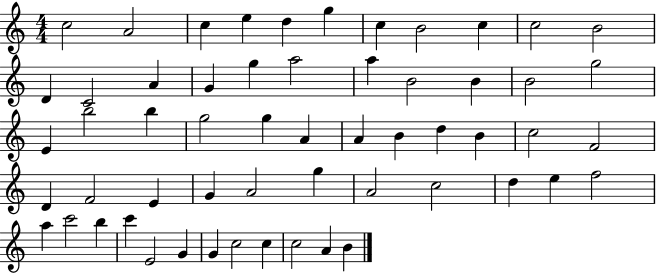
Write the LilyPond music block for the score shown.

{
  \clef treble
  \numericTimeSignature
  \time 4/4
  \key c \major
  c''2 a'2 | c''4 e''4 d''4 g''4 | c''4 b'2 c''4 | c''2 b'2 | \break d'4 c'2 a'4 | g'4 g''4 a''2 | a''4 b'2 b'4 | b'2 g''2 | \break e'4 b''2 b''4 | g''2 g''4 a'4 | a'4 b'4 d''4 b'4 | c''2 f'2 | \break d'4 f'2 e'4 | g'4 a'2 g''4 | a'2 c''2 | d''4 e''4 f''2 | \break a''4 c'''2 b''4 | c'''4 e'2 g'4 | g'4 c''2 c''4 | c''2 a'4 b'4 | \break \bar "|."
}